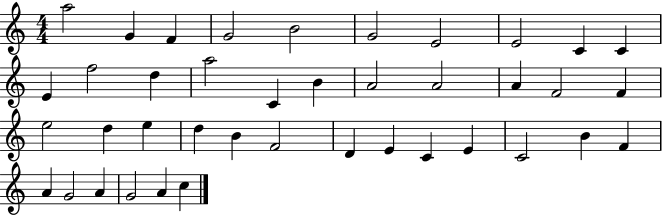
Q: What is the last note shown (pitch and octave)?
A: C5